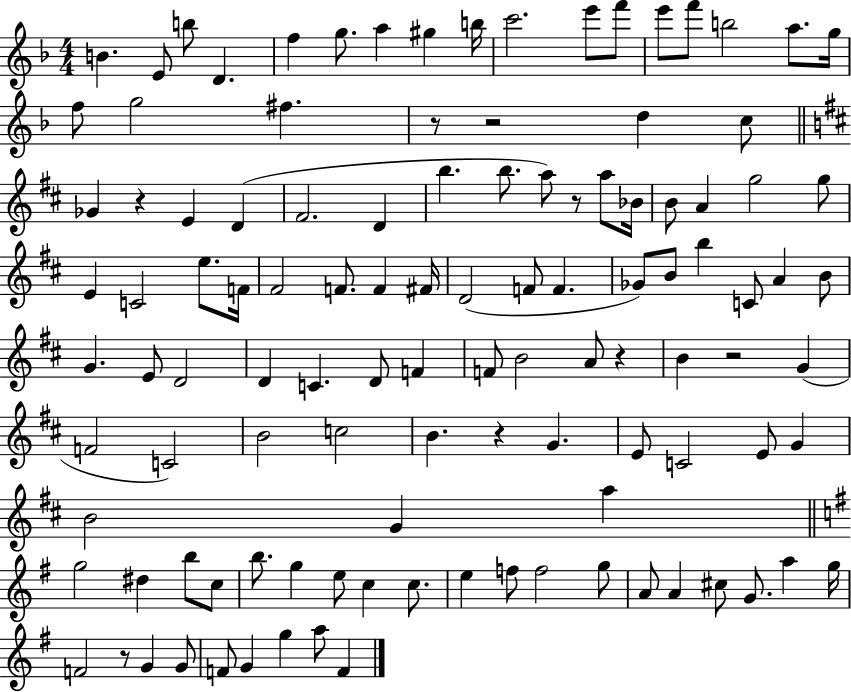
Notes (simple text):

B4/q. E4/e B5/e D4/q. F5/q G5/e. A5/q G#5/q B5/s C6/h. E6/e F6/e E6/e F6/e B5/h A5/e. G5/s F5/e G5/h F#5/q. R/e R/h D5/q C5/e Gb4/q R/q E4/q D4/q F#4/h. D4/q B5/q. B5/e. A5/e R/e A5/e Bb4/s B4/e A4/q G5/h G5/e E4/q C4/h E5/e. F4/s F#4/h F4/e. F4/q F#4/s D4/h F4/e F4/q. Gb4/e B4/e B5/q C4/e A4/q B4/e G4/q. E4/e D4/h D4/q C4/q. D4/e F4/q F4/e B4/h A4/e R/q B4/q R/h G4/q F4/h C4/h B4/h C5/h B4/q. R/q G4/q. E4/e C4/h E4/e G4/q B4/h G4/q A5/q G5/h D#5/q B5/e C5/e B5/e. G5/q E5/e C5/q C5/e. E5/q F5/e F5/h G5/e A4/e A4/q C#5/e G4/e. A5/q G5/s F4/h R/e G4/q G4/e F4/e G4/q G5/q A5/e F4/q